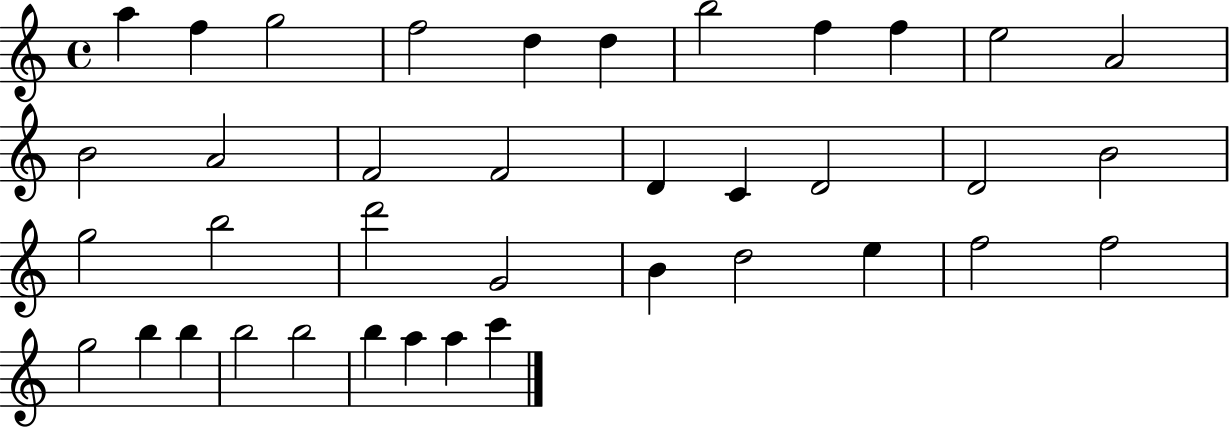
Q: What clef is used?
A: treble